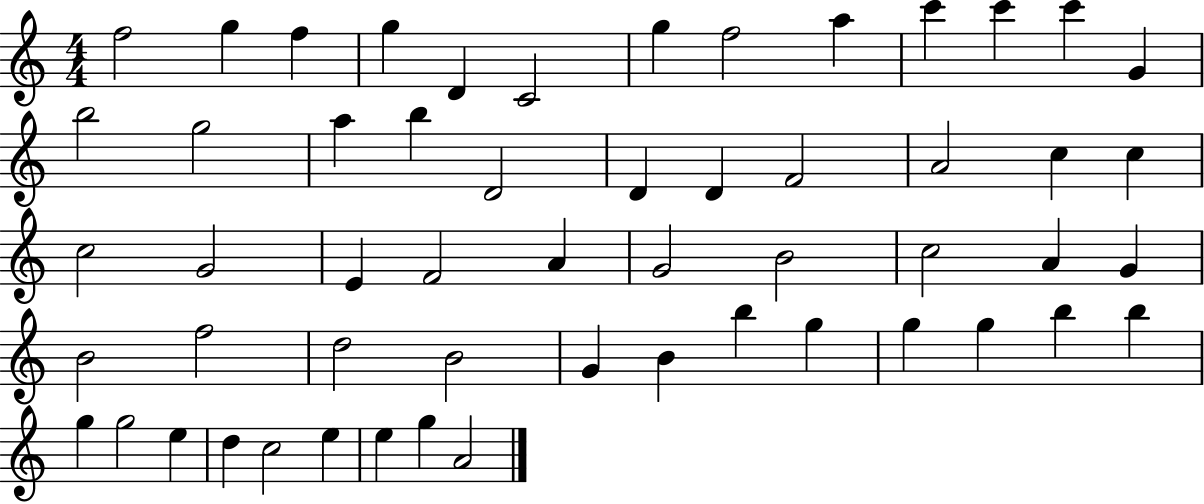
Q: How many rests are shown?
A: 0